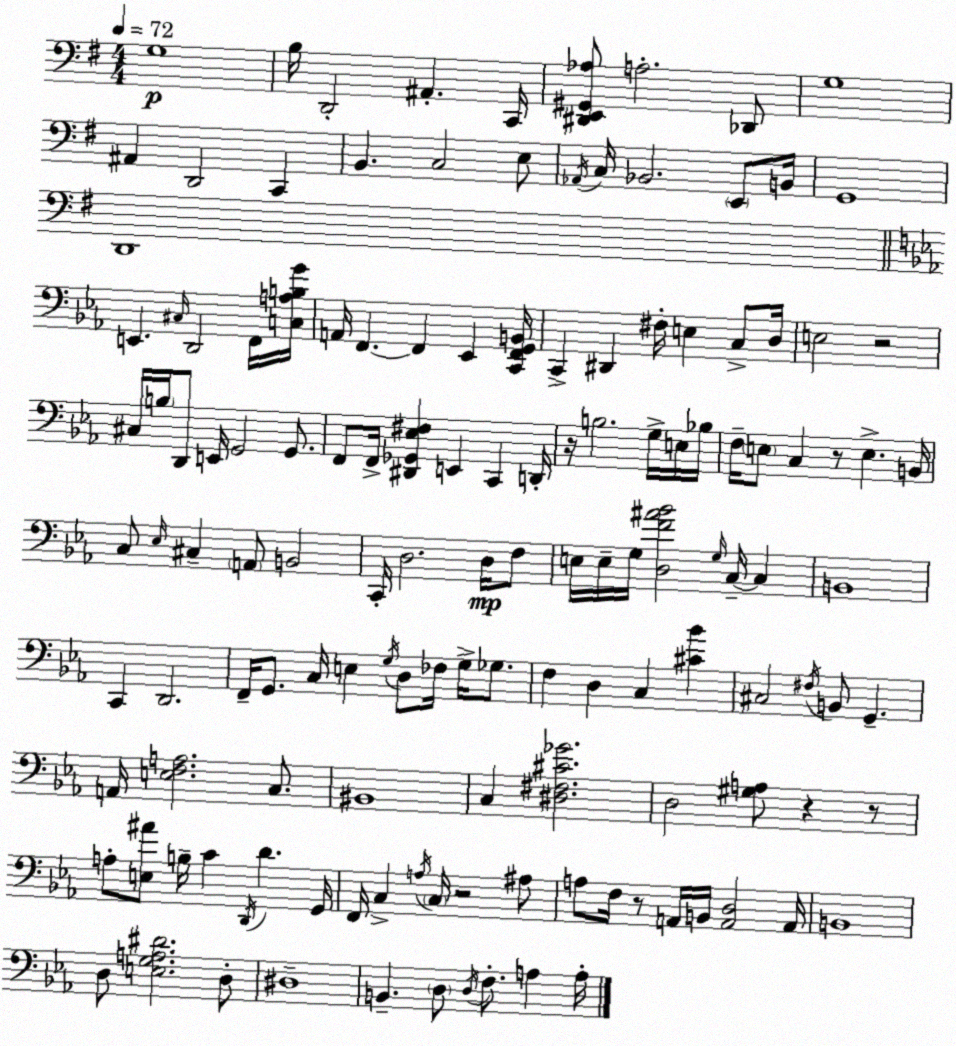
X:1
T:
M:4/4
L:1/8
Q:1/4=72
K:G clef=bass
!p!G,8 | B,/2 .D,,4 .^A,,3 C,,/2 | [^D,,E,,^G,,_A,] .=A,6 _D,, | G,8 |
^A,,2 D,,4 C,,2 | B,,3 C,4 E, | {/_A,,/2} C,/2 _B,,6 E,, =B,,/2 | G,,8 |
D,,8 ||
K:Cm clef=bass
=E,,3 {^C,/2} D,,4 F,,/2 [=C,=A,=B,G]/2 | =A,,/2 F,,3- F,,2 E,,2 [C,,F,,G,,=B,,]/2 | !accent!C,,2 ^D,,2 .^F,/2 =E,2 !accent!C, =D,/2 | =E,4 z4 |
^C,/2 =B,/2 D,, =E,,/2 G,,4 G,,3/2 | F,, !accent!F,,/2 [^D,,_G,,E,^F,]2 =E,,2 C,,2 .=D,,/2 | z/2 =B,6 !accent!G,/2 =E,/2 _B,/2 | !tenuto!F,/2 =E, C,2 z !accent!=E,3 =B,,/2 |
C, {E,/2} !tenuto!^C,2 =A,, =B,,4 | .C,,/2 D,6 !mp!D,/2 F, | =E,/2 !tenuto!=E,/2 G,/2 [D,F^AB]4 {G,/2} !tenuto!C,/2- C,2 | =B,,8 |
C,,2 D,,6 | !tenuto!F,,/2 G,,3/2 C,/2 =E,2 {/G,/2} D, _F,/2 !accent!G,/2 _G,3/2 | F,2 D,2 C,2 [^CB]2 | ^C,4 {/^F,/2} =B,, !tenuto!G,,3 |
=A,,/2 [=E,F,=A,]6 C,3/2 | ^B,,8 | C,2 [^D,^F,^C_G]6 | D,4 [^G,=A,] z2 z |
.=A, [=E,^A] !tenuto!=B,/2 C2 {/D,,/2} D3 G,,/2 | F,,/2 !accent!C,2 {/=A,/2} C,/2 z4 ^A, | =A, F,/2 z =A,,/2 =B,,/2 [=A,,D,]4 =A,,/2 | =B,,8 |
D, [=E,G,=A,^D]6 .=D, | !tenuto!^D,8 | !tenuto!=B,,3 D, {/D,/2} .F,3/2 =A,2 .=A,/2 |]